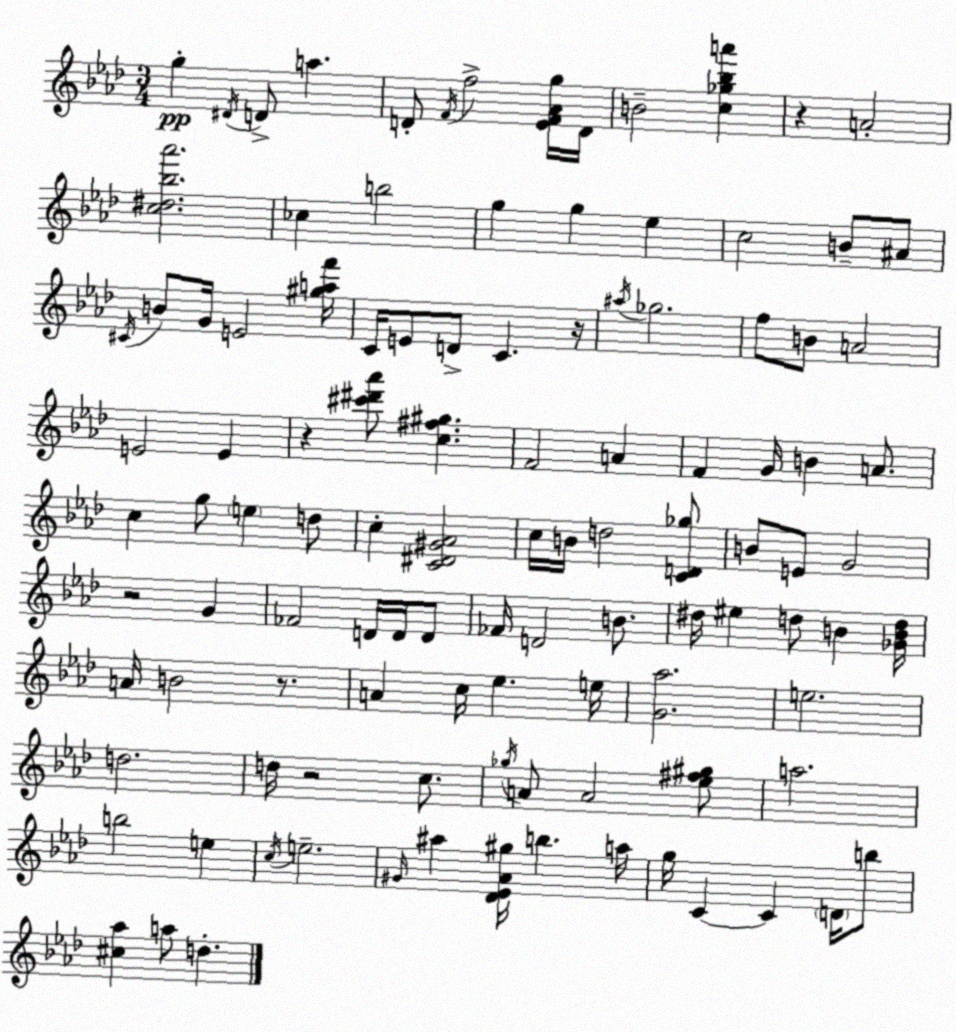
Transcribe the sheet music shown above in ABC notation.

X:1
T:
M:3/4
L:1/8
K:Ab
!pp!.g2 {/^D/2} !accent!=D =a3 | .=D {/F/2} !accent!f4 [EFAg]/2 =D/2 | !tenuto!=B4 [c_g_b=a']2 | z2 .=A4 |
[c^dba']6 | _c2 =b4 | g2 g2 e2 | c4 !tenuto!=B ^A |
{/^C/2} =B G/2 =E4 [^g=af']/2 | C/2 =E !accent!=D C3 z/2 | {/^a/2} _g6 | f =B =A4 |
=E4 =E2 | z2 [^c'^d'a'] [=c^f^g]3 | F4 =A2 | F2 G/2 =B2 =A3/2 |
c2 g =e2 =d | .c2 [C^D^GA]4 | c/2 =B/2 =d4 [C=D_g] | =B =E G4 |
z4 G2 | _F4 =D/2 =D/2 =D | _F/2 =D4 =B3/2 | ^d/2 ^e2 =d =B2 [_G=B=d]/2 |
=A/2 =B4 z3/2 | =A2 c/2 e3 =e/2 | [Ga]6 | =e6 |
=d6 | =d/2 z4 c3/2 | {/_g/2} =A =A4 [e^f^g] | =a6 |
=b4 =e2 | {/c/2} !tenuto!=e6 | {^G/2} ^a2 [DE_A^g]/2 =b3 =a/2 | g/2 C2- C2 =D/2 =b |
[^ca]2 =a .=d3 |]